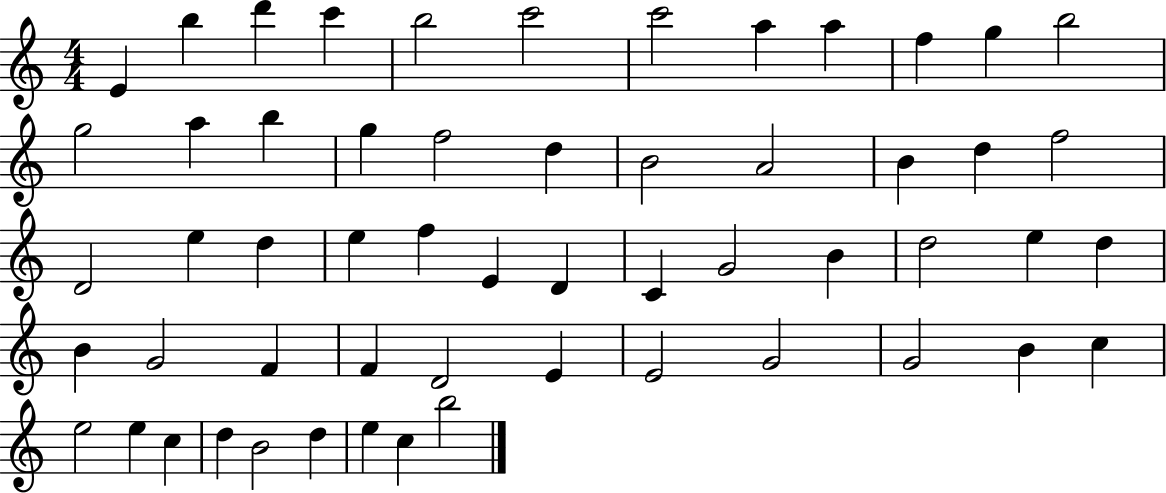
{
  \clef treble
  \numericTimeSignature
  \time 4/4
  \key c \major
  e'4 b''4 d'''4 c'''4 | b''2 c'''2 | c'''2 a''4 a''4 | f''4 g''4 b''2 | \break g''2 a''4 b''4 | g''4 f''2 d''4 | b'2 a'2 | b'4 d''4 f''2 | \break d'2 e''4 d''4 | e''4 f''4 e'4 d'4 | c'4 g'2 b'4 | d''2 e''4 d''4 | \break b'4 g'2 f'4 | f'4 d'2 e'4 | e'2 g'2 | g'2 b'4 c''4 | \break e''2 e''4 c''4 | d''4 b'2 d''4 | e''4 c''4 b''2 | \bar "|."
}